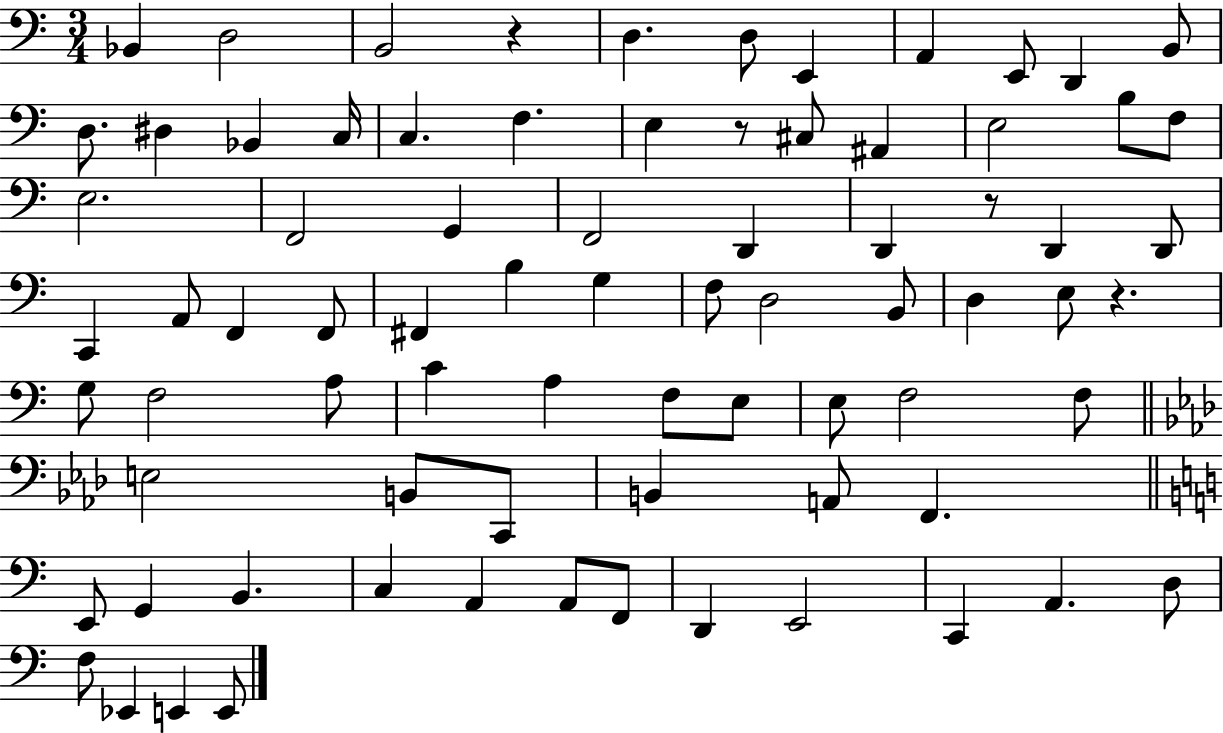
{
  \clef bass
  \numericTimeSignature
  \time 3/4
  \key c \major
  bes,4 d2 | b,2 r4 | d4. d8 e,4 | a,4 e,8 d,4 b,8 | \break d8. dis4 bes,4 c16 | c4. f4. | e4 r8 cis8 ais,4 | e2 b8 f8 | \break e2. | f,2 g,4 | f,2 d,4 | d,4 r8 d,4 d,8 | \break c,4 a,8 f,4 f,8 | fis,4 b4 g4 | f8 d2 b,8 | d4 e8 r4. | \break g8 f2 a8 | c'4 a4 f8 e8 | e8 f2 f8 | \bar "||" \break \key f \minor e2 b,8 c,8 | b,4 a,8 f,4. | \bar "||" \break \key c \major e,8 g,4 b,4. | c4 a,4 a,8 f,8 | d,4 e,2 | c,4 a,4. d8 | \break f8 ees,4 e,4 e,8 | \bar "|."
}